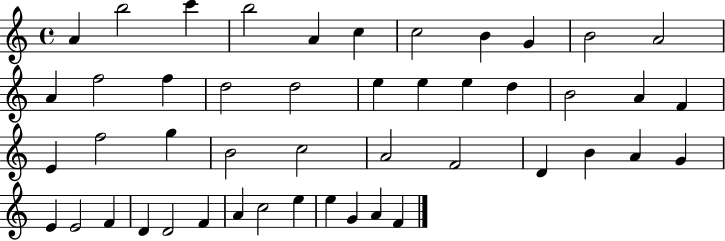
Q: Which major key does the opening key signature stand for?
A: C major